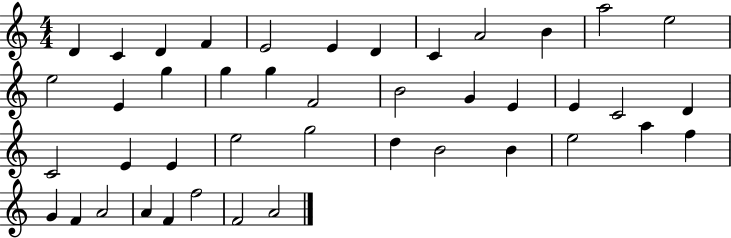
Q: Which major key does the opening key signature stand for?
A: C major